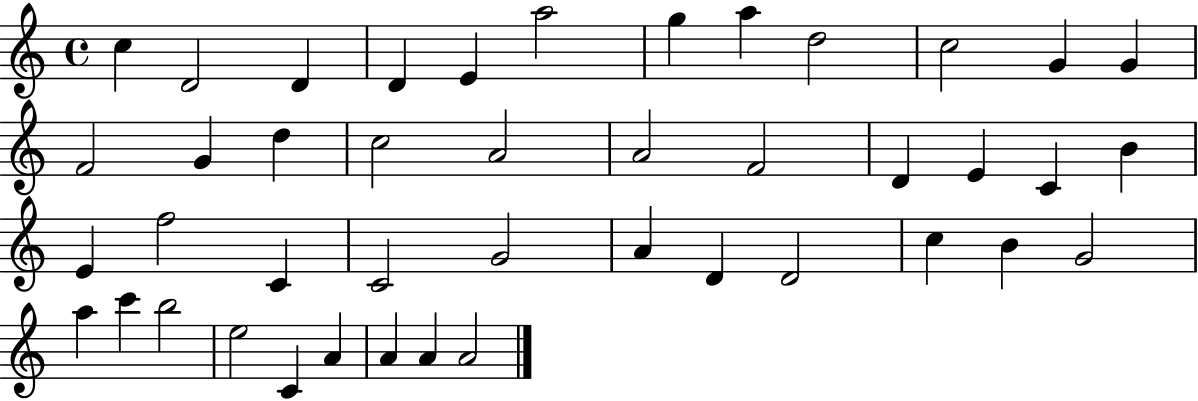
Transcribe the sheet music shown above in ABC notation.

X:1
T:
M:C
L:1/8
K:C
c2 D4 D2 | D2 E2 a4 | g2 a2 d4 | c4 G2 G2 |
F4 G2 d2 | c4 A4 | A4 F4 | D2 E2 C2 B2 |
E2 f4 C2 | C4 G4 | A2 D2 D4 | c2 B2 G4 |
a2 c'2 b4 | e4 C2 A2 | A2 A2 A4 |]